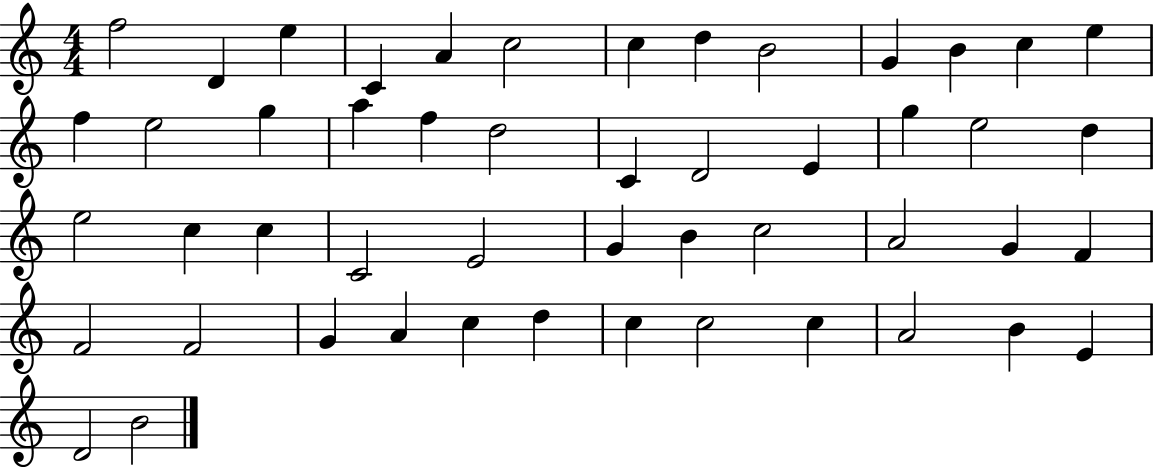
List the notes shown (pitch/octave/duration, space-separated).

F5/h D4/q E5/q C4/q A4/q C5/h C5/q D5/q B4/h G4/q B4/q C5/q E5/q F5/q E5/h G5/q A5/q F5/q D5/h C4/q D4/h E4/q G5/q E5/h D5/q E5/h C5/q C5/q C4/h E4/h G4/q B4/q C5/h A4/h G4/q F4/q F4/h F4/h G4/q A4/q C5/q D5/q C5/q C5/h C5/q A4/h B4/q E4/q D4/h B4/h